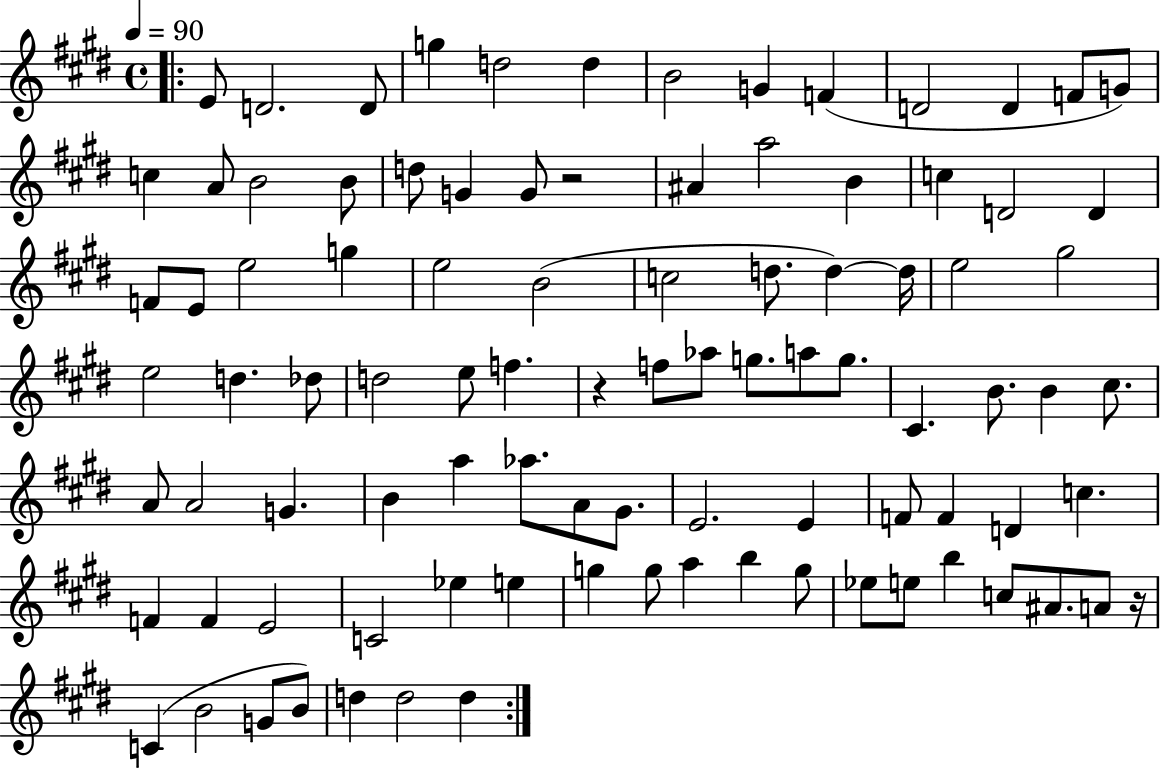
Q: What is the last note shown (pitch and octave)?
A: D5